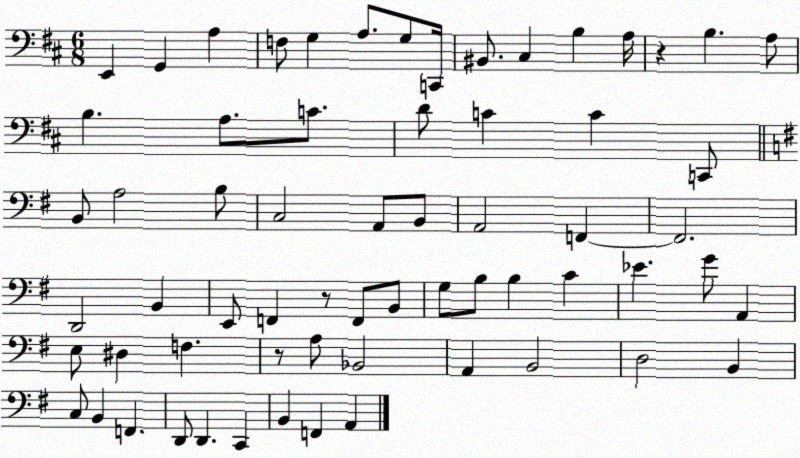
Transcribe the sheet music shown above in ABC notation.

X:1
T:
M:6/8
L:1/8
K:D clef=bass
E,,2 G,,2 A,2 | =F, G,2 A,3/2 G, =C,,/2 | ^B,,3/2 C,2 =B,2 A,/2 | z2 B,3 A, |
B,3 A,3/2 =C3/2 | D =C2 =C2 =C,, ||
K:Em clef=bass
B,, A,4 B, | C,4 A,, B,, | A,,4 =F,,2- | =F,,6 |
D,,4 B,,2 | E,, =F,,2 z =F,, B,, | G, B, B,2 C2 | _E3 G A,,2 |
E, ^D,2 =F,3 | z A, _B,,4 | A,,2 B,,4 | D,4 B,,2 |
C, B,,2 =F,,3 | D,, D,,3 C,,2 | B,,2 =F,,2 A,,2 |]